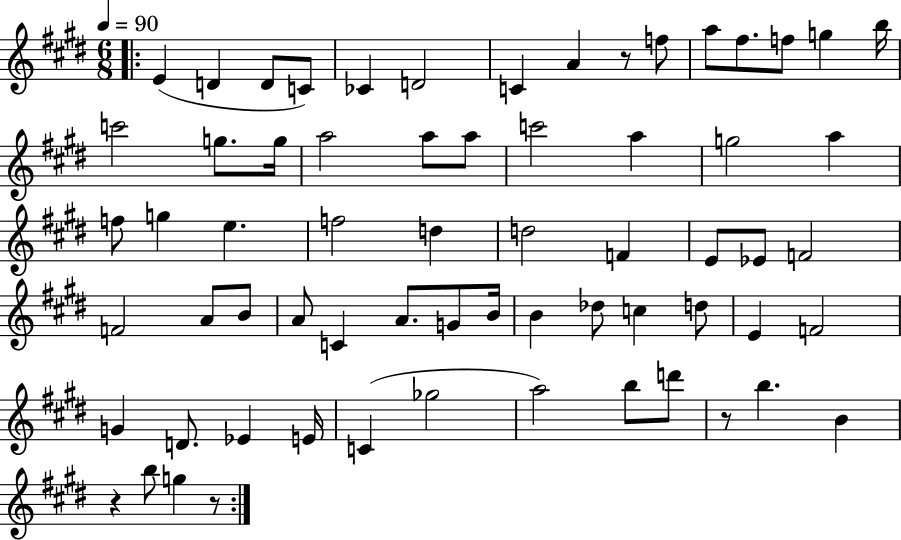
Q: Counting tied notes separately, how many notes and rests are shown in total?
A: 65